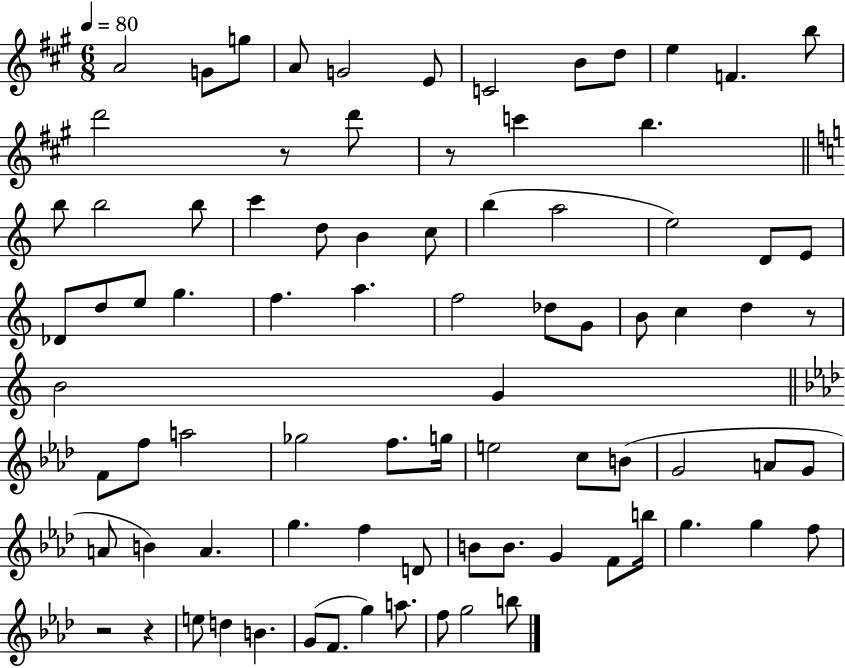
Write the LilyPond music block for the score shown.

{
  \clef treble
  \numericTimeSignature
  \time 6/8
  \key a \major
  \tempo 4 = 80
  a'2 g'8 g''8 | a'8 g'2 e'8 | c'2 b'8 d''8 | e''4 f'4. b''8 | \break d'''2 r8 d'''8 | r8 c'''4 b''4. | \bar "||" \break \key a \minor b''8 b''2 b''8 | c'''4 d''8 b'4 c''8 | b''4( a''2 | e''2) d'8 e'8 | \break des'8 d''8 e''8 g''4. | f''4. a''4. | f''2 des''8 g'8 | b'8 c''4 d''4 r8 | \break b'2 g'4 | \bar "||" \break \key f \minor f'8 f''8 a''2 | ges''2 f''8. g''16 | e''2 c''8 b'8( | g'2 a'8 g'8 | \break a'8 b'4) a'4. | g''4. f''4 d'8 | b'8 b'8. g'4 f'8 b''16 | g''4. g''4 f''8 | \break r2 r4 | e''8 d''4 b'4. | g'8( f'8. g''4) a''8. | f''8 g''2 b''8 | \break \bar "|."
}